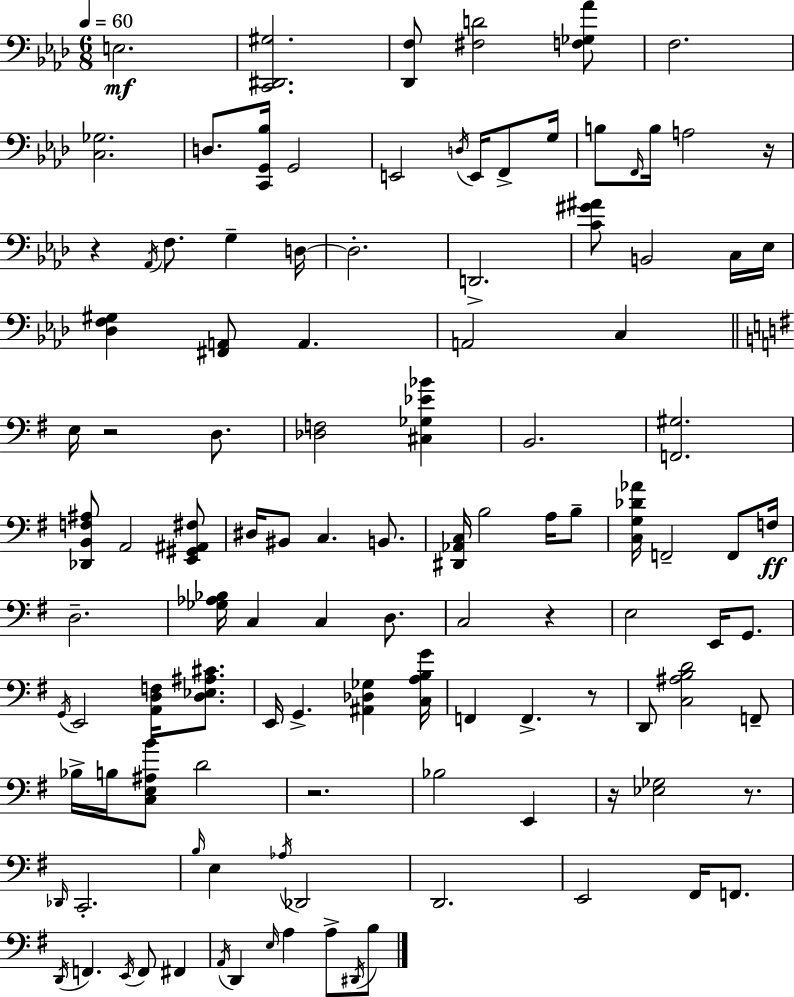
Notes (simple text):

E3/h. [C2,D#2,G#3]/h. [Db2,F3]/e [F#3,D4]/h [F3,Gb3,Ab4]/e F3/h. [C3,Gb3]/h. D3/e. [C2,G2,Bb3]/s G2/h E2/h {D3/s} E2/s F2/e G3/s B3/e {F2/s} B3/s A3/h R/s R/q {Ab2/s} F3/e. G3/q D3/s D3/h. D2/h. [C4,G#4,A#4]/e B2/h C3/s Eb3/s [Db3,F3,G#3]/q [F#2,A2]/e A2/q. A2/h C3/q E3/s R/h D3/e. [Db3,F3]/h [C#3,Gb3,Eb4,Bb4]/q B2/h. [F2,G#3]/h. [Db2,B2,F3,A#3]/e A2/h [E2,G#2,A#2,F#3]/e D#3/s B#2/e C3/q. B2/e. [D#2,Ab2,C3]/s B3/h A3/s B3/e [C3,G3,Db4,Ab4]/s F2/h F2/e F3/s D3/h. [Gb3,Ab3,Bb3]/s C3/q C3/q D3/e. C3/h R/q E3/h E2/s G2/e. {G2/s} E2/h [A2,D3,F3]/s [D3,Eb3,A#3,C#4]/e. E2/s G2/q. [A#2,Db3,Gb3]/q [C3,A3,B3,G4]/s F2/q F2/q. R/e D2/e [C3,A#3,B3,D4]/h F2/e Bb3/s B3/s [C3,E3,A#3,B4]/e D4/h R/h. Bb3/h E2/q R/s [Eb3,Gb3]/h R/e. {Db2/s} C2/h. {B3/s} E3/q {Ab3/s} Db2/h D2/h. E2/h F#2/s F2/e. {D2/s} F2/q. {E2/s} F2/e F#2/q {A2/s} D2/q {E3/s} A3/q A3/e {D#2/s} B3/e